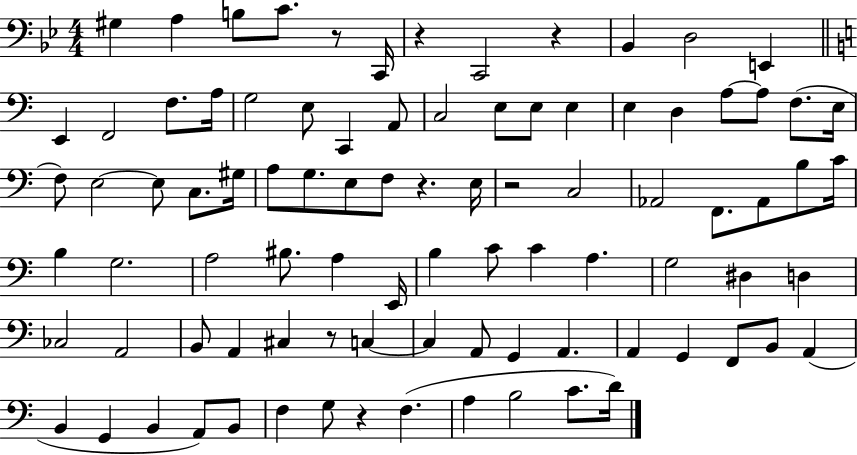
G#3/q A3/q B3/e C4/e. R/e C2/s R/q C2/h R/q Bb2/q D3/h E2/q E2/q F2/h F3/e. A3/s G3/h E3/e C2/q A2/e C3/h E3/e E3/e E3/q E3/q D3/q A3/e A3/e F3/e. E3/s F3/e E3/h E3/e C3/e. G#3/s A3/e G3/e. E3/e F3/e R/q. E3/s R/h C3/h Ab2/h F2/e. Ab2/e B3/e C4/s B3/q G3/h. A3/h B#3/e. A3/q E2/s B3/q C4/e C4/q A3/q. G3/h D#3/q D3/q Cb3/h A2/h B2/e A2/q C#3/q R/e C3/q C3/q A2/e G2/q A2/q. A2/q G2/q F2/e B2/e A2/q B2/q G2/q B2/q A2/e B2/e F3/q G3/e R/q F3/q. A3/q B3/h C4/e. D4/s